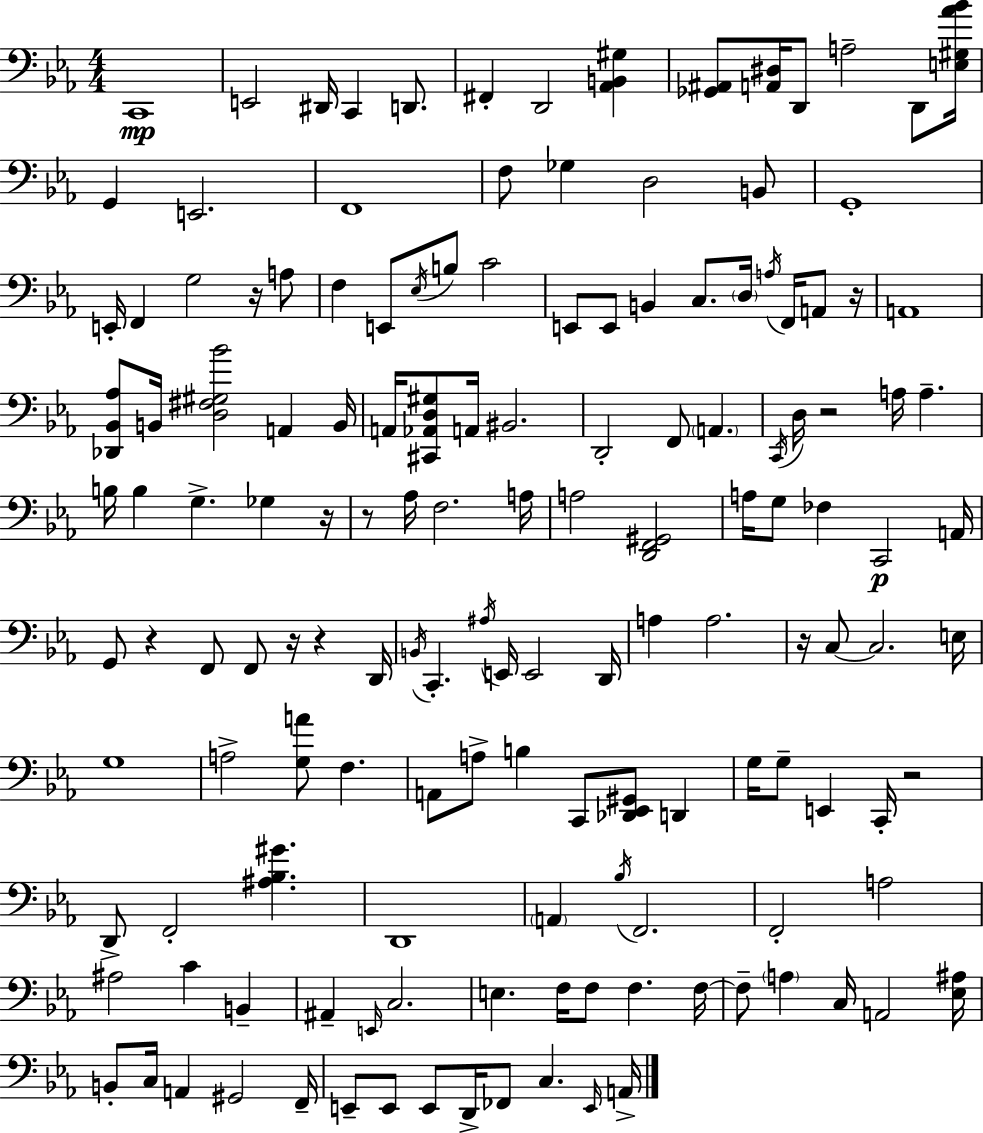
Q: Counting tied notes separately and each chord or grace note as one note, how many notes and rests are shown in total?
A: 147